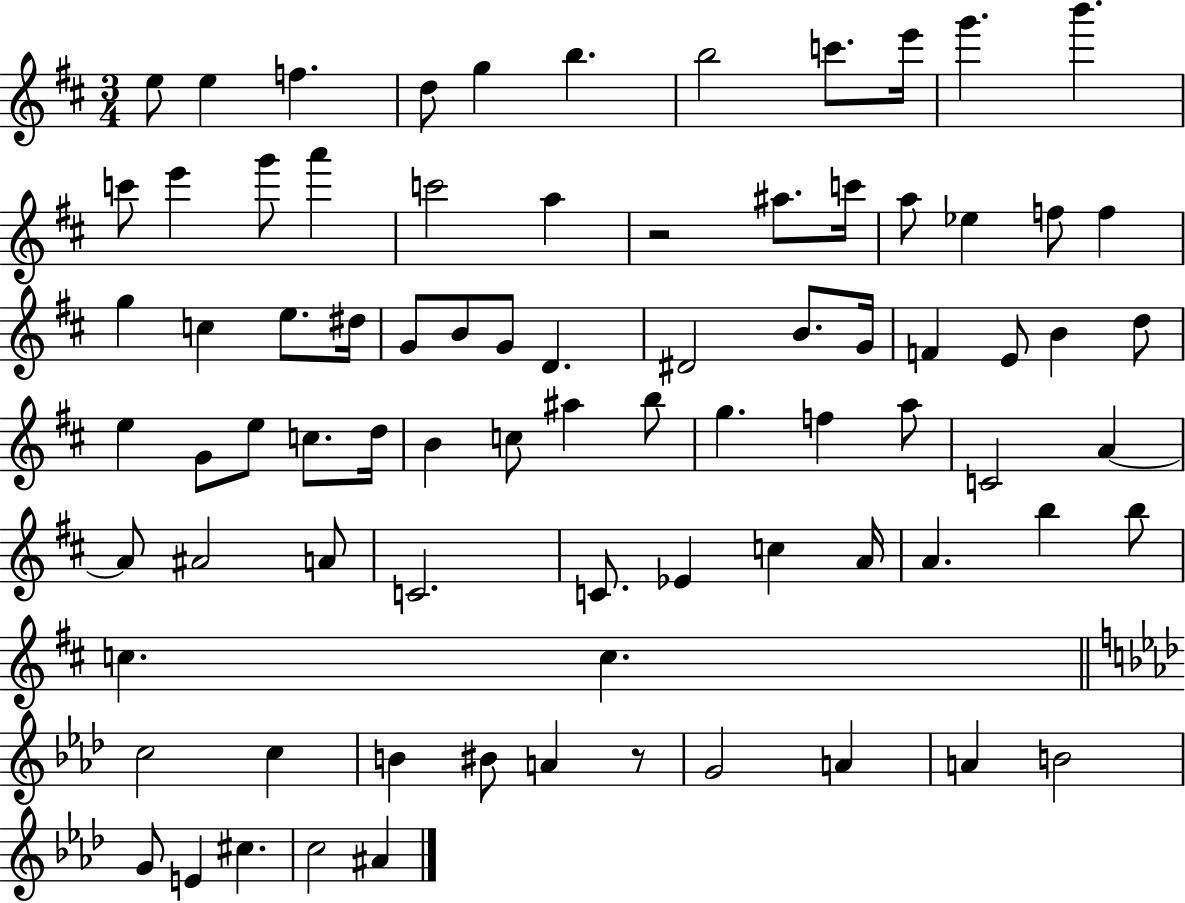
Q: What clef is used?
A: treble